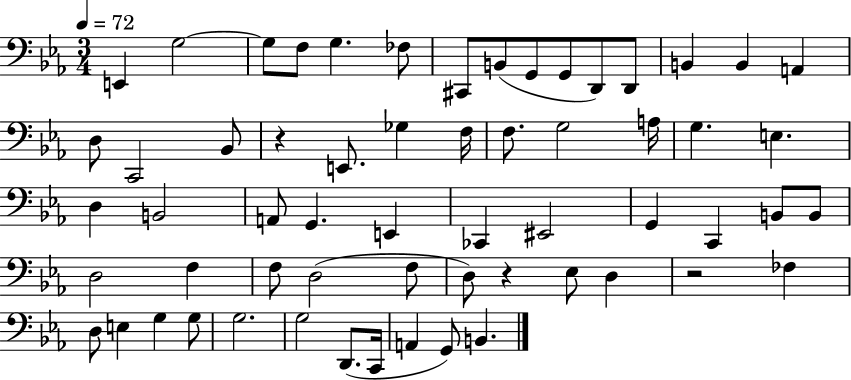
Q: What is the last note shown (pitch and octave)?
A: B2